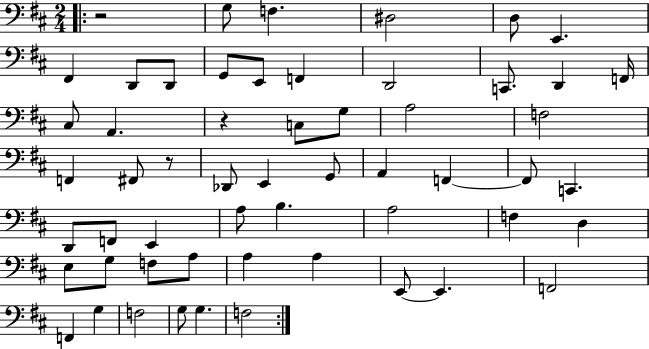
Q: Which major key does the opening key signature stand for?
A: D major